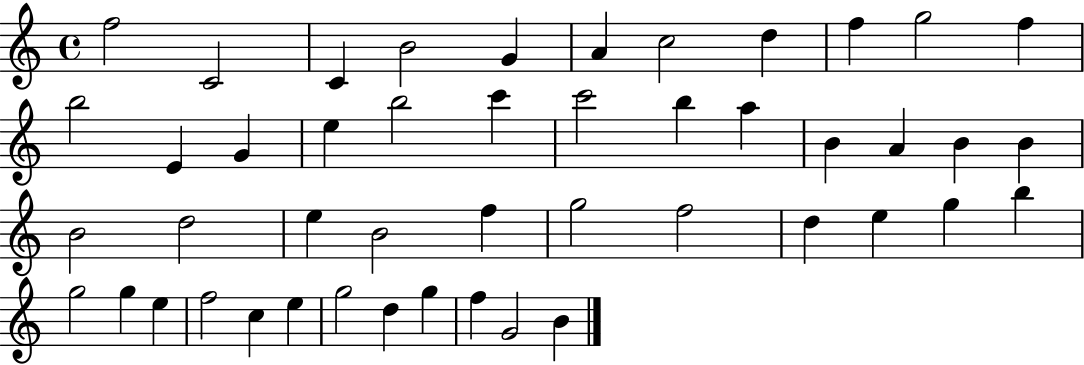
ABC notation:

X:1
T:
M:C
L:1/8
K:C
f4 C4 | C2 B4 G2 | A2 c4 d2 | f2 g4 f2 |
b4 E2 G2 | e2 b4 c'2 | c'4 b2 a2 | B2 A2 B2 B2 |
B4 d4 | e2 B4 f2 | g4 f4 | d2 e2 g2 b2 |
g4 g2 e2 | f4 c2 e2 | g4 d2 g2 | f2 G4 B2 |]